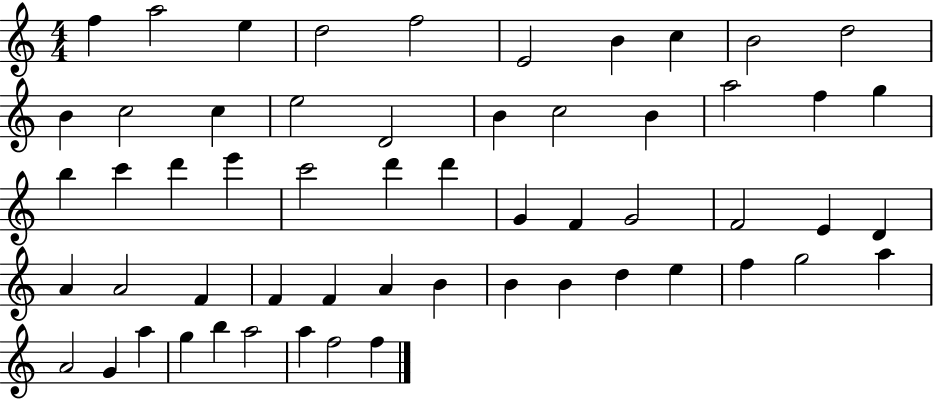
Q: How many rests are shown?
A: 0